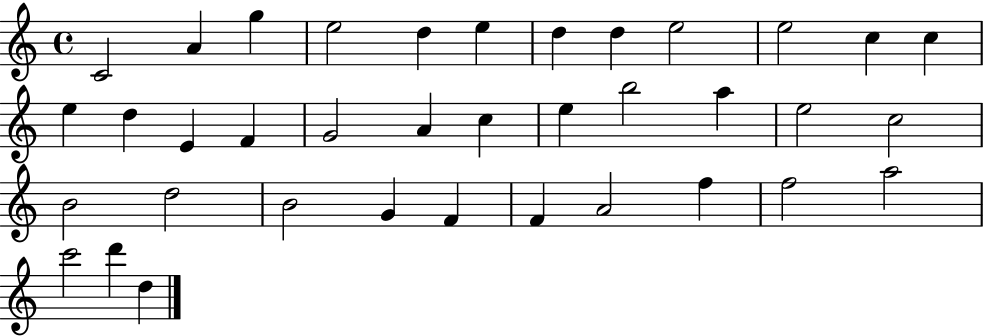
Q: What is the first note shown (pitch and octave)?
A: C4